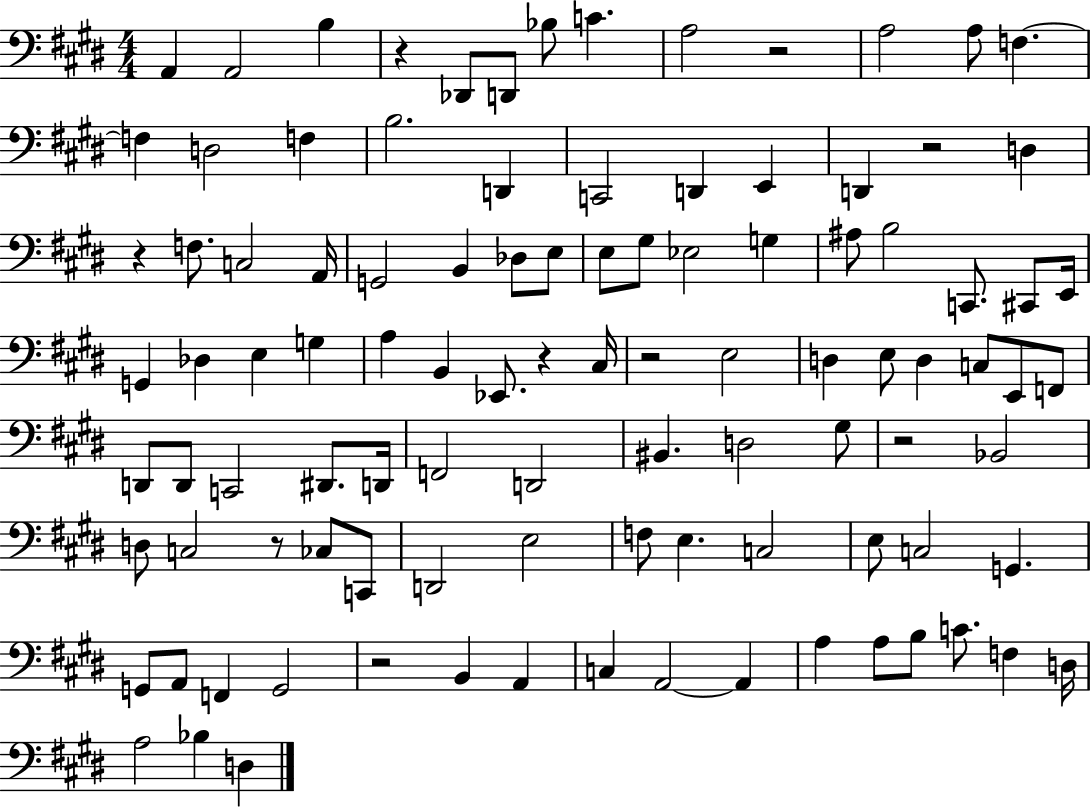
{
  \clef bass
  \numericTimeSignature
  \time 4/4
  \key e \major
  a,4 a,2 b4 | r4 des,8 d,8 bes8 c'4. | a2 r2 | a2 a8 f4.~ | \break f4 d2 f4 | b2. d,4 | c,2 d,4 e,4 | d,4 r2 d4 | \break r4 f8. c2 a,16 | g,2 b,4 des8 e8 | e8 gis8 ees2 g4 | ais8 b2 c,8. cis,8 e,16 | \break g,4 des4 e4 g4 | a4 b,4 ees,8. r4 cis16 | r2 e2 | d4 e8 d4 c8 e,8 f,8 | \break d,8 d,8 c,2 dis,8. d,16 | f,2 d,2 | bis,4. d2 gis8 | r2 bes,2 | \break d8 c2 r8 ces8 c,8 | d,2 e2 | f8 e4. c2 | e8 c2 g,4. | \break g,8 a,8 f,4 g,2 | r2 b,4 a,4 | c4 a,2~ a,4 | a4 a8 b8 c'8. f4 d16 | \break a2 bes4 d4 | \bar "|."
}